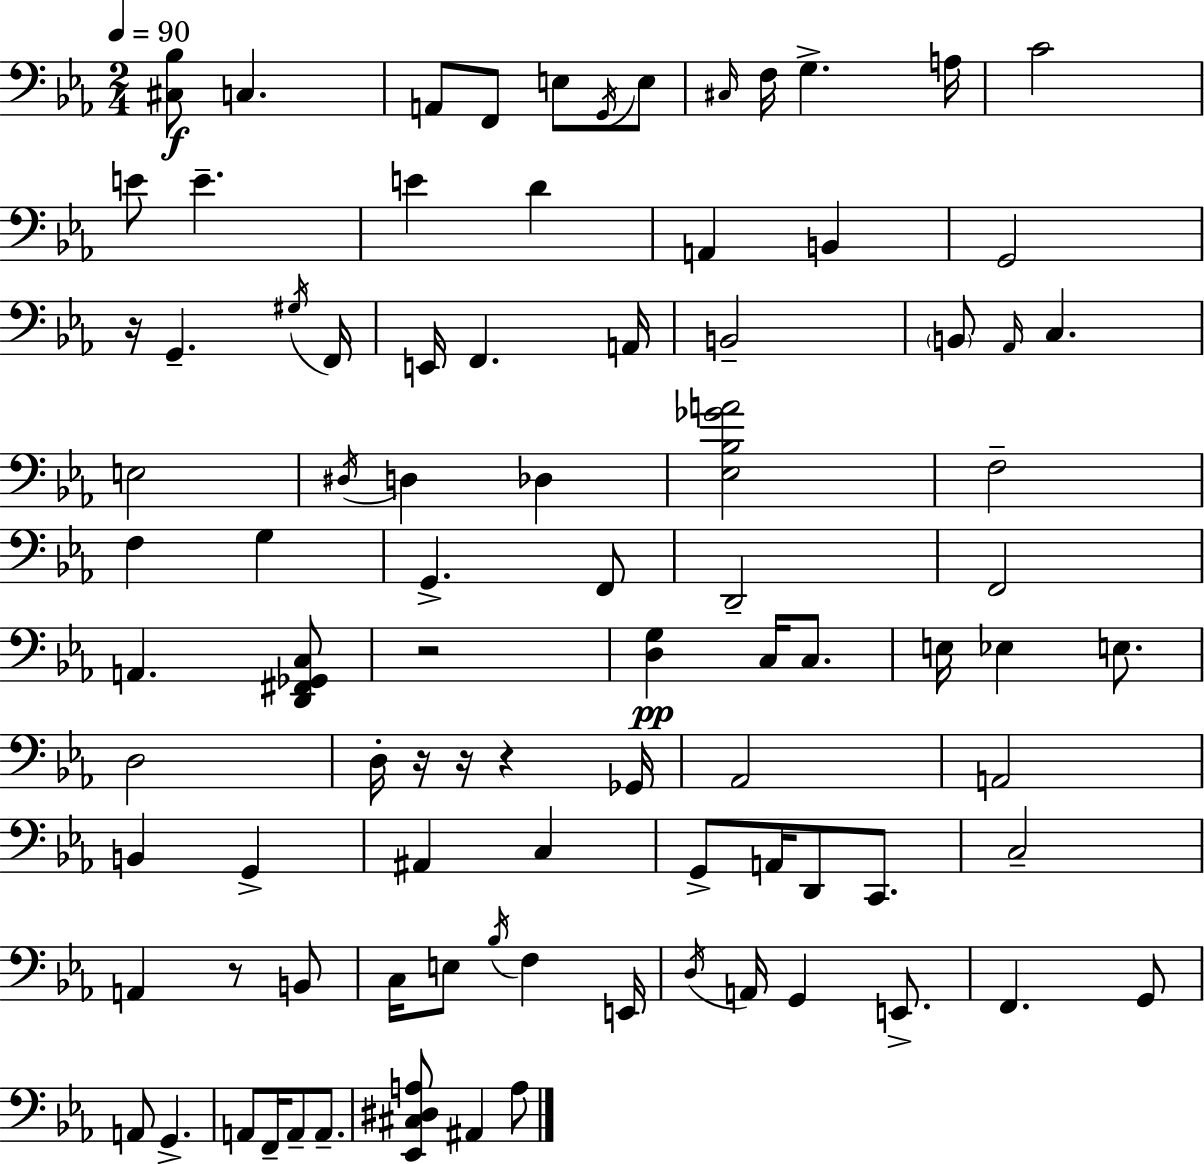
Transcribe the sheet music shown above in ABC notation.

X:1
T:
M:2/4
L:1/8
Q:1/4=90
K:Eb clef=bass
!f![^C,B,] =C,3 | =A,, F,, =E, {/G,,/2} =E, | {^C,/2} F,/2 !accent!G,3 =A,/2 | C4 |
=E !tenuto!=E3 | =E2 D2 | =A,,2 =B,,2 | G,,4 |
z/2 !tenuto!G,,3 {/^G,/2} F,,/2 | =E,,/2 F,,3 =A,,/2 | !tenuto!=B,,4 | =B,, {A,,/2} C,3 |
=E,4 | {/^D,/2} =D,2 _D,2 | [E,B,_G=A]4 | !tenuto!F,4 |
F,2 G,2 | !accent!G,,3 F,, | !tenuto!D,,4 | F,,4 |
=A,,3 [D,,^F,,_G,,C,] | z4 | !pp![D,G,]2 C,/2 C,3/2 | =E,/2 _E,2 =E,3/2 |
D,4 | .D,/2 z/2 z/2 z2 _G,,/2 | A,,4 | =A,,4 |
=B,,2 !accent!G,,2 | ^A,,2 C,2 | !accent!G,, =A,,/2 D,, C,,3/2 | !tenuto!C,4 |
=A,,2 z =B,, | C,/2 =E, {/B,/2} F,2 =E,,/2 | {/D,/2} =A,,/2 G,,2 !accent!=E,,3/2 | F,,3 G,, |
=A,, !accent!G,,3 | =A,, !tenuto!F,,/2 !tenuto!=A,, !tenuto!=A,,3/2 | [E,,^C,^D,=A,] ^A,,2 =A, |]